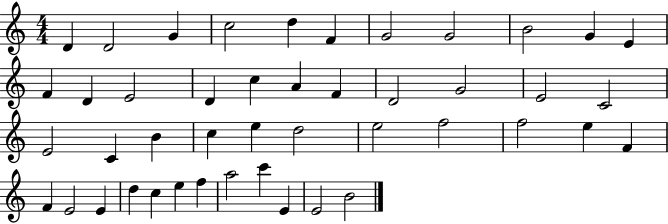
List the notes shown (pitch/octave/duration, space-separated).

D4/q D4/h G4/q C5/h D5/q F4/q G4/h G4/h B4/h G4/q E4/q F4/q D4/q E4/h D4/q C5/q A4/q F4/q D4/h G4/h E4/h C4/h E4/h C4/q B4/q C5/q E5/q D5/h E5/h F5/h F5/h E5/q F4/q F4/q E4/h E4/q D5/q C5/q E5/q F5/q A5/h C6/q E4/q E4/h B4/h